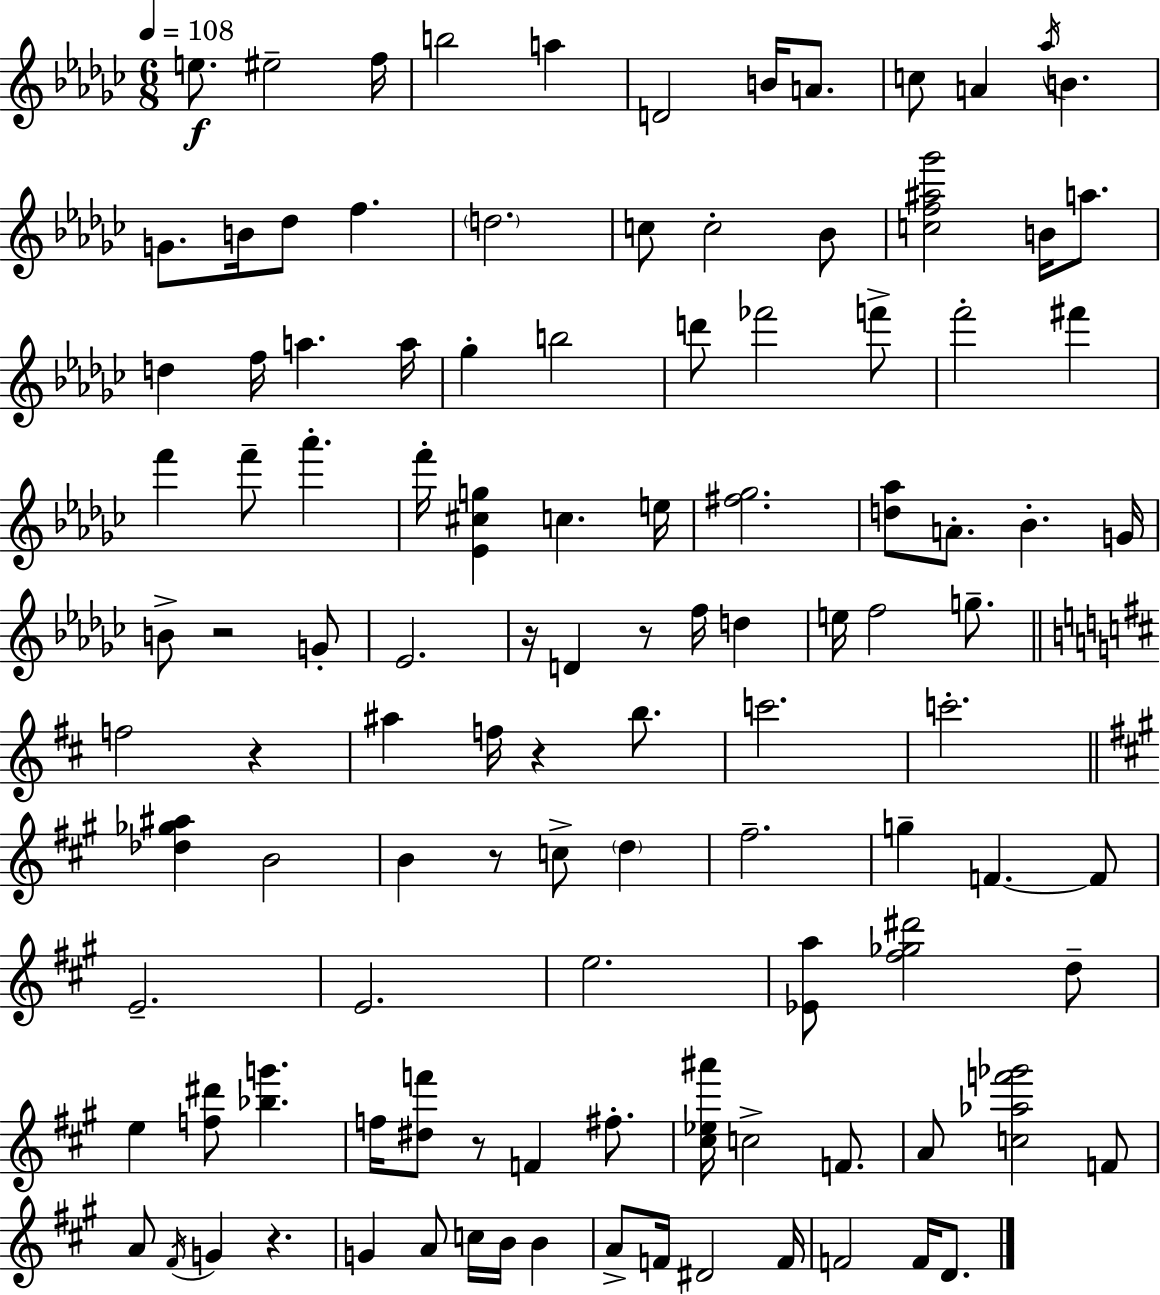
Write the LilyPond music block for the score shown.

{
  \clef treble
  \numericTimeSignature
  \time 6/8
  \key ees \minor
  \tempo 4 = 108
  e''8.\f eis''2-- f''16 | b''2 a''4 | d'2 b'16 a'8. | c''8 a'4 \acciaccatura { aes''16 } b'4. | \break g'8. b'16 des''8 f''4. | \parenthesize d''2. | c''8 c''2-. bes'8 | <c'' f'' ais'' ges'''>2 b'16 a''8. | \break d''4 f''16 a''4. a''16 | ges''4-. b''2 | d'''8 fes'''2 f'''8-> | f'''2-. fis'''4 | \break f'''4 f'''8-- aes'''4.-. | f'''16-. <ees' cis'' g''>4 c''4. e''16 | <fis'' ges''>2. | <d'' aes''>8 a'8.-. bes'4.-. g'16 | \break b'8-> r2 g'8-. | ees'2. | r16 d'4 r8 f''16 d''4 | e''16 f''2 g''8.-- | \break \bar "||" \break \key d \major f''2 r4 | ais''4 f''16 r4 b''8. | c'''2. | c'''2.-. | \break \bar "||" \break \key a \major <des'' ges'' ais''>4 b'2 | b'4 r8 c''8-> \parenthesize d''4 | fis''2.-- | g''4-- f'4.~ f'8 | \break e'2.-- | e'2. | e''2. | <ees' a''>8 <fis'' ges'' dis'''>2 d''8-- | \break e''4 <f'' dis'''>8 <bes'' g'''>4. | f''16 <dis'' f'''>8 r8 f'4 fis''8.-. | <cis'' ees'' ais'''>16 c''2-> f'8. | a'8 <c'' aes'' f''' ges'''>2 f'8 | \break a'8 \acciaccatura { fis'16 } g'4 r4. | g'4 a'8 c''16 b'16 b'4 | a'8-> f'16 dis'2 f'16 | f'2 f'16 d'8. | \break \bar "|."
}